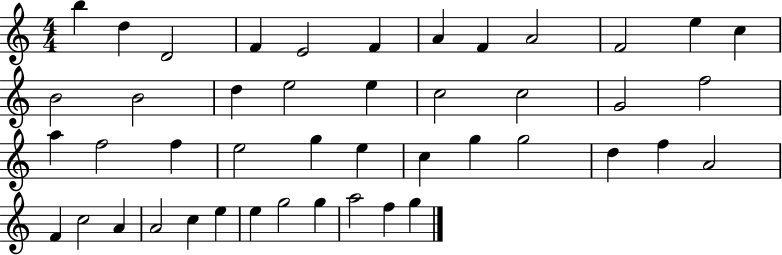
{
  \clef treble
  \numericTimeSignature
  \time 4/4
  \key c \major
  b''4 d''4 d'2 | f'4 e'2 f'4 | a'4 f'4 a'2 | f'2 e''4 c''4 | \break b'2 b'2 | d''4 e''2 e''4 | c''2 c''2 | g'2 f''2 | \break a''4 f''2 f''4 | e''2 g''4 e''4 | c''4 g''4 g''2 | d''4 f''4 a'2 | \break f'4 c''2 a'4 | a'2 c''4 e''4 | e''4 g''2 g''4 | a''2 f''4 g''4 | \break \bar "|."
}